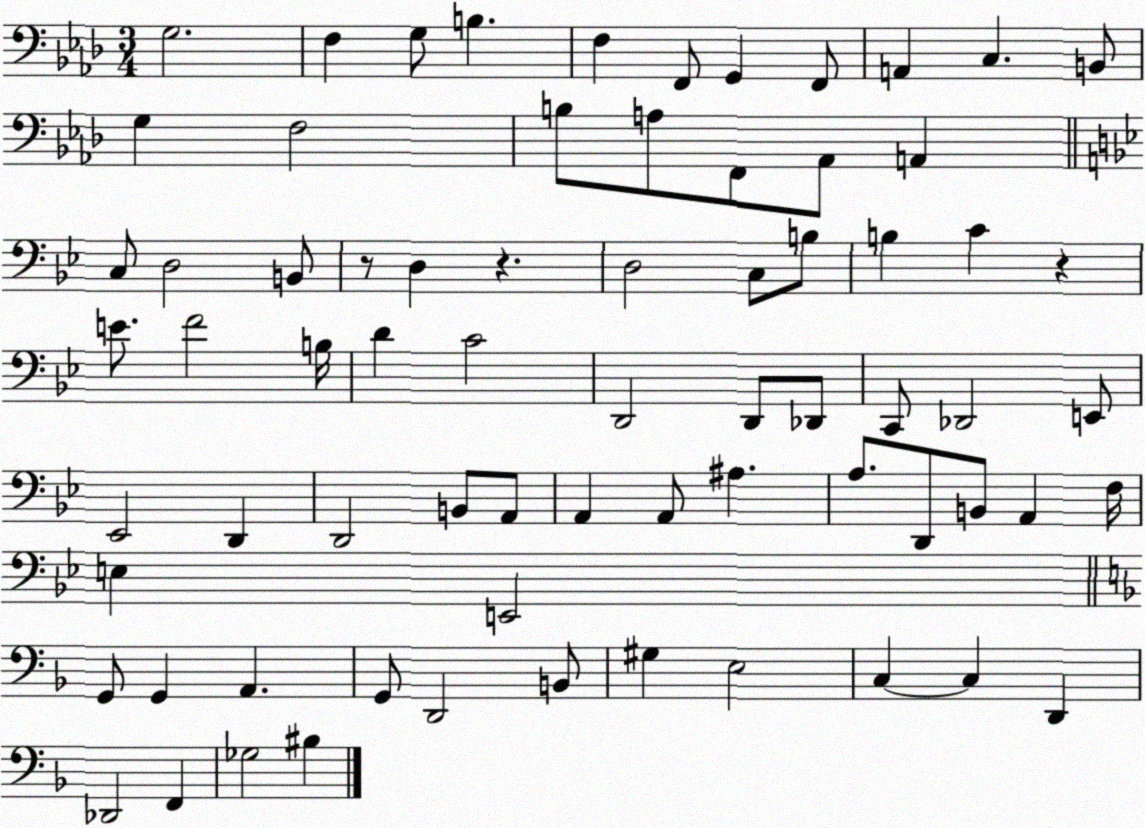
X:1
T:
M:3/4
L:1/8
K:Ab clef=bass
G,6 | F,2 G, =B,3 | F,2 F,, G,,2 F,, | =A,,2 C,3 =B,, |
G,2 F,4 | =B, =A, F,, _A,, =A,,2 ||
K:Bb clef=bass
C, D,4 =B,, | z D,2 z3 | D,4 C, =B, | =B,2 C2 z2 |
=E3/2 F4 =B,/2 | D2 C4 | D,,4 D,, _D,, | C,, _D,,4 =E,, |
E,,4 D,,2 | D,,4 =B,, A,, | A,,2 A,, ^A,3 | A,3/2 D,, =B,, A,,2 F,/2 |
=E,2 =E,,4 ||
K:F clef=bass
G,, G,,2 A,,3 | G,, D,,4 =B,, | ^G,2 E,4 | C,2- C,2 D,,2 |
_D,,4 F,,2 | _G,4 ^B,2 |]